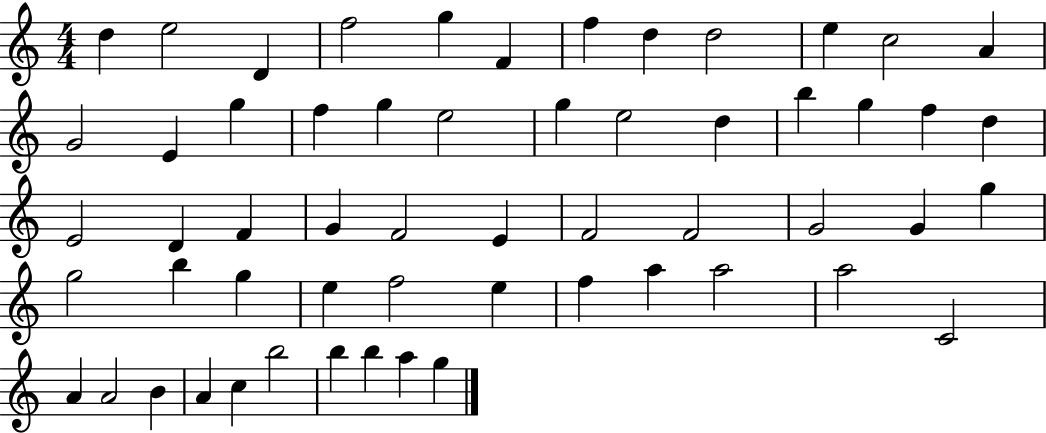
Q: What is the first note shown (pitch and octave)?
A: D5